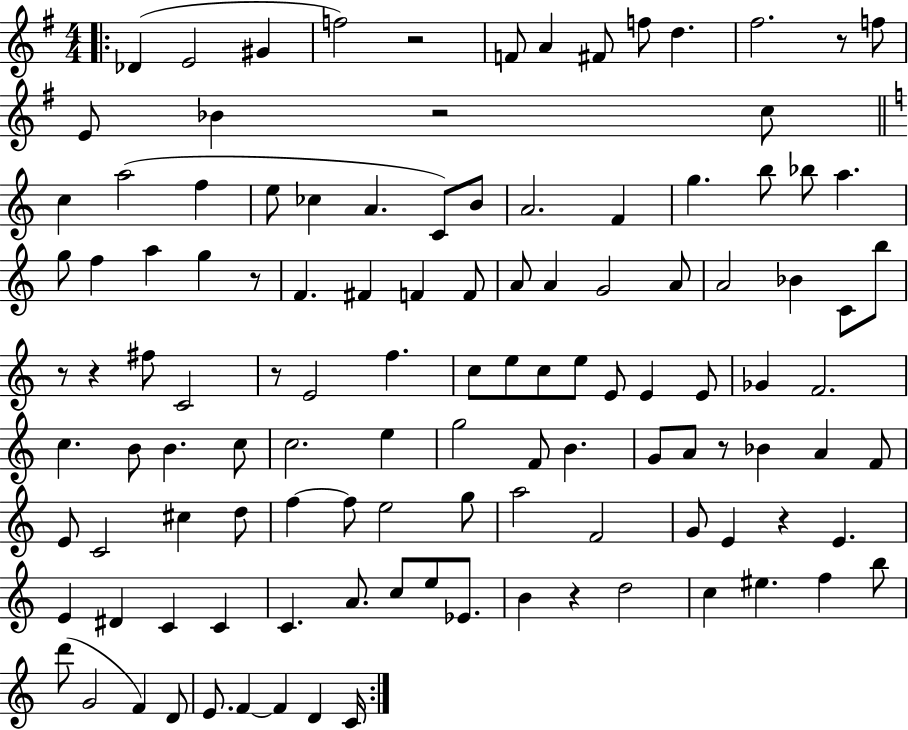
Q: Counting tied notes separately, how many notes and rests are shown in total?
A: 118